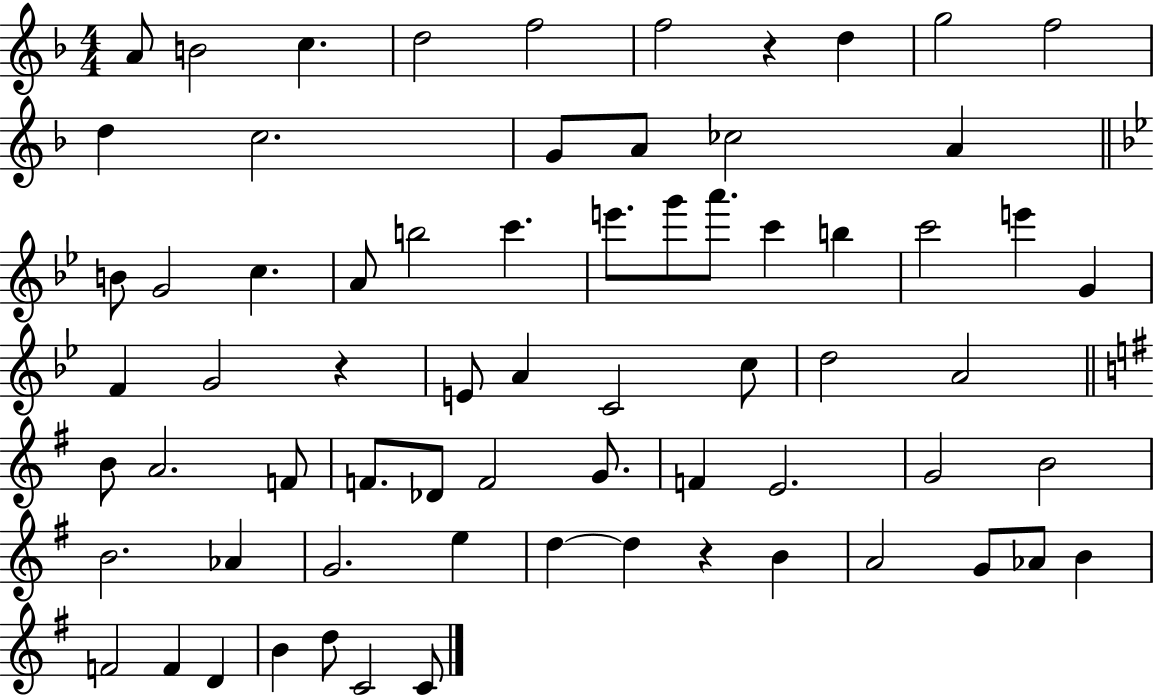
A4/e B4/h C5/q. D5/h F5/h F5/h R/q D5/q G5/h F5/h D5/q C5/h. G4/e A4/e Cb5/h A4/q B4/e G4/h C5/q. A4/e B5/h C6/q. E6/e. G6/e A6/e. C6/q B5/q C6/h E6/q G4/q F4/q G4/h R/q E4/e A4/q C4/h C5/e D5/h A4/h B4/e A4/h. F4/e F4/e. Db4/e F4/h G4/e. F4/q E4/h. G4/h B4/h B4/h. Ab4/q G4/h. E5/q D5/q D5/q R/q B4/q A4/h G4/e Ab4/e B4/q F4/h F4/q D4/q B4/q D5/e C4/h C4/e